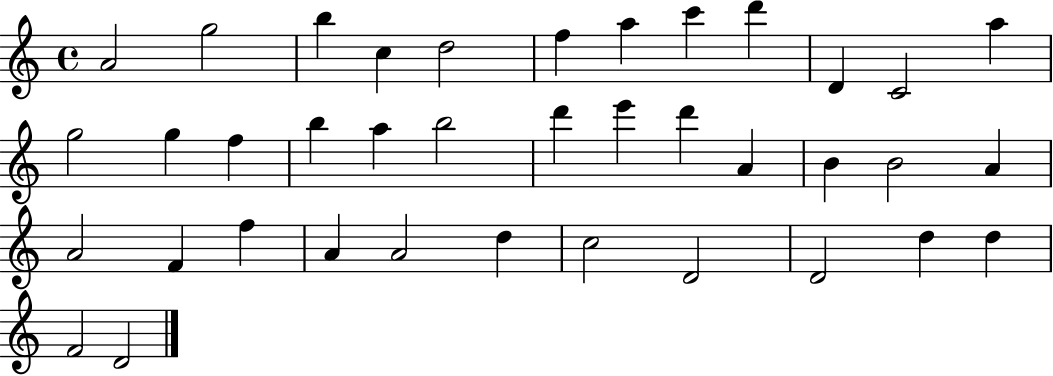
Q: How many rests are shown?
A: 0